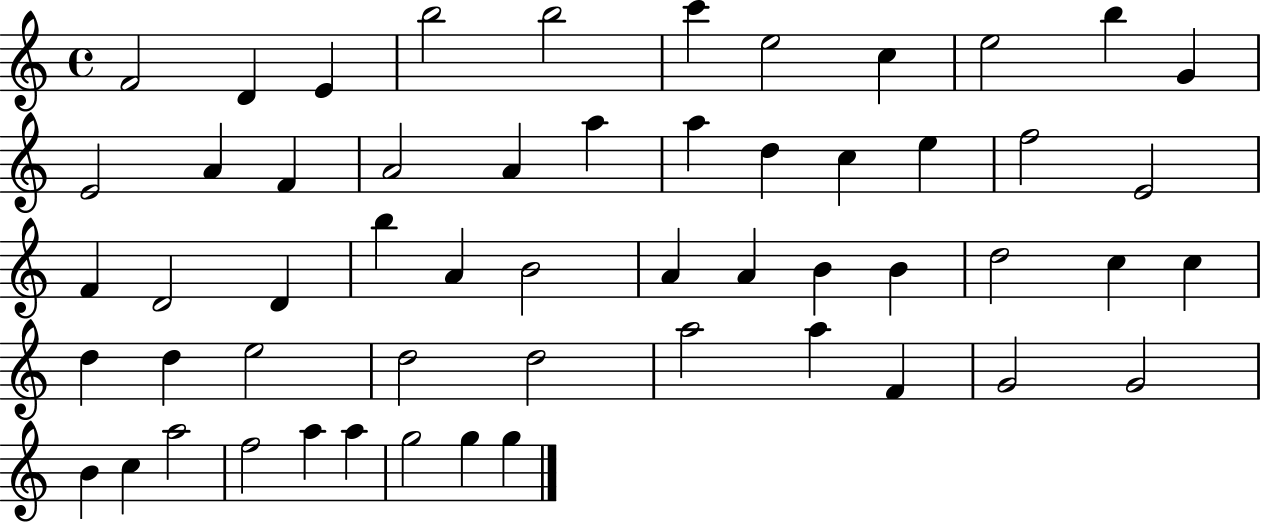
{
  \clef treble
  \time 4/4
  \defaultTimeSignature
  \key c \major
  f'2 d'4 e'4 | b''2 b''2 | c'''4 e''2 c''4 | e''2 b''4 g'4 | \break e'2 a'4 f'4 | a'2 a'4 a''4 | a''4 d''4 c''4 e''4 | f''2 e'2 | \break f'4 d'2 d'4 | b''4 a'4 b'2 | a'4 a'4 b'4 b'4 | d''2 c''4 c''4 | \break d''4 d''4 e''2 | d''2 d''2 | a''2 a''4 f'4 | g'2 g'2 | \break b'4 c''4 a''2 | f''2 a''4 a''4 | g''2 g''4 g''4 | \bar "|."
}